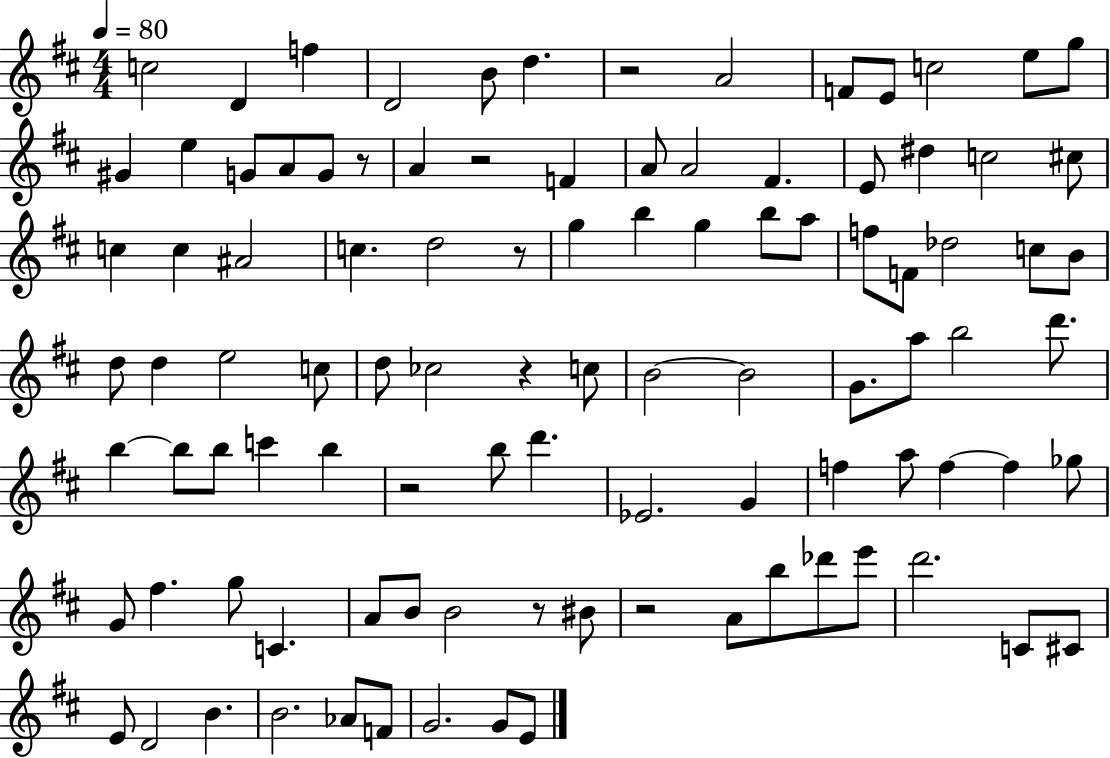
C5/h D4/q F5/q D4/h B4/e D5/q. R/h A4/h F4/e E4/e C5/h E5/e G5/e G#4/q E5/q G4/e A4/e G4/e R/e A4/q R/h F4/q A4/e A4/h F#4/q. E4/e D#5/q C5/h C#5/e C5/q C5/q A#4/h C5/q. D5/h R/e G5/q B5/q G5/q B5/e A5/e F5/e F4/e Db5/h C5/e B4/e D5/e D5/q E5/h C5/e D5/e Cb5/h R/q C5/e B4/h B4/h G4/e. A5/e B5/h D6/e. B5/q B5/e B5/e C6/q B5/q R/h B5/e D6/q. Eb4/h. G4/q F5/q A5/e F5/q F5/q Gb5/e G4/e F#5/q. G5/e C4/q. A4/e B4/e B4/h R/e B#4/e R/h A4/e B5/e Db6/e E6/e D6/h. C4/e C#4/e E4/e D4/h B4/q. B4/h. Ab4/e F4/e G4/h. G4/e E4/e